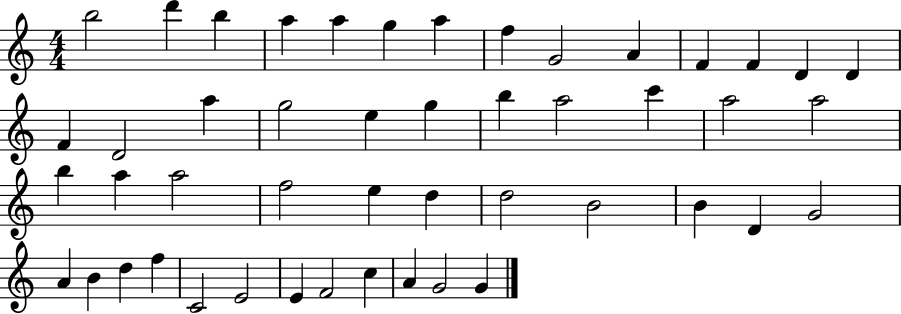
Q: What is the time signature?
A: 4/4